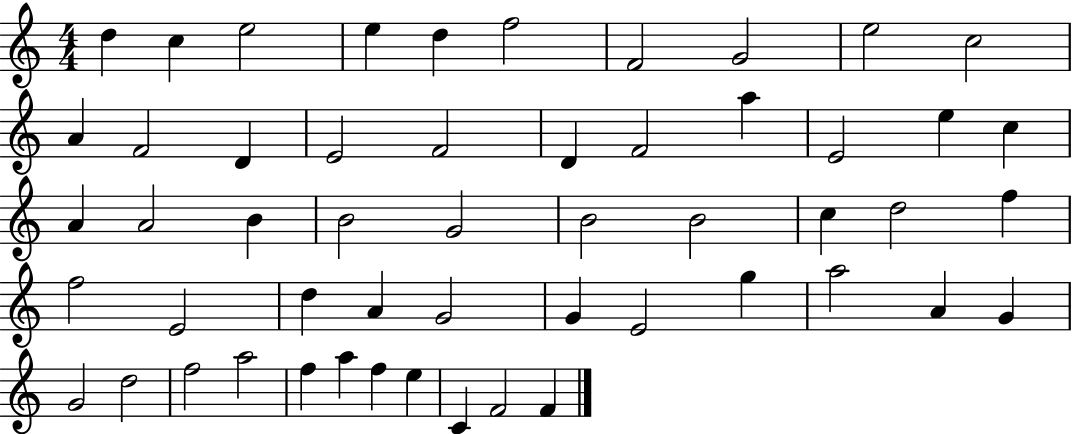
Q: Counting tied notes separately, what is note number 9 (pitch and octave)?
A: E5